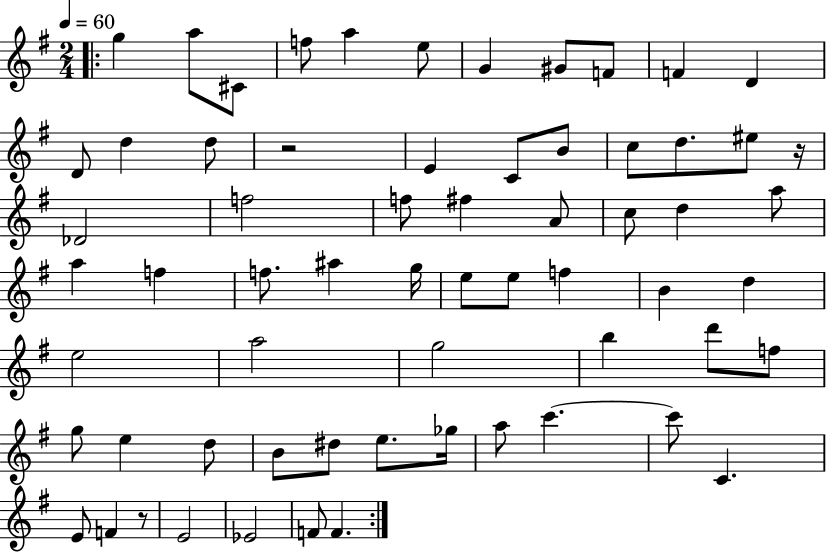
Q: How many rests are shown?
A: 3